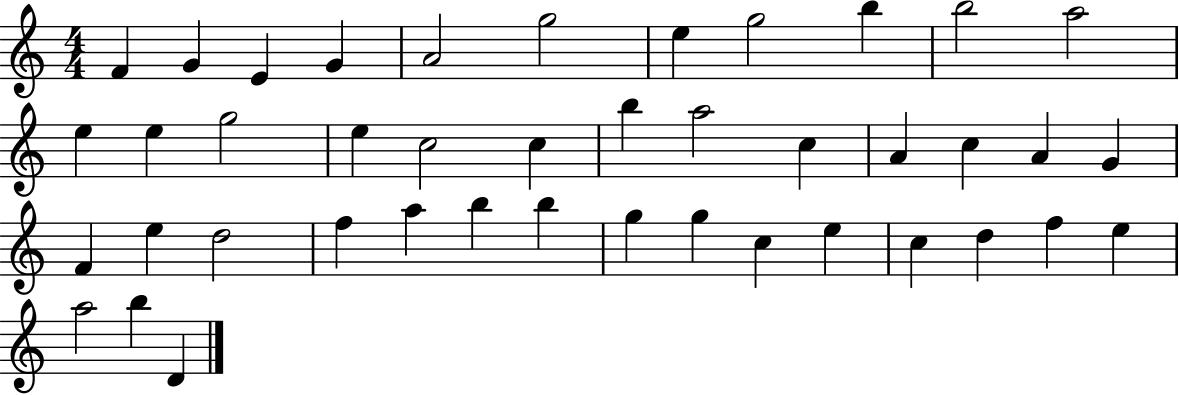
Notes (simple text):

F4/q G4/q E4/q G4/q A4/h G5/h E5/q G5/h B5/q B5/h A5/h E5/q E5/q G5/h E5/q C5/h C5/q B5/q A5/h C5/q A4/q C5/q A4/q G4/q F4/q E5/q D5/h F5/q A5/q B5/q B5/q G5/q G5/q C5/q E5/q C5/q D5/q F5/q E5/q A5/h B5/q D4/q